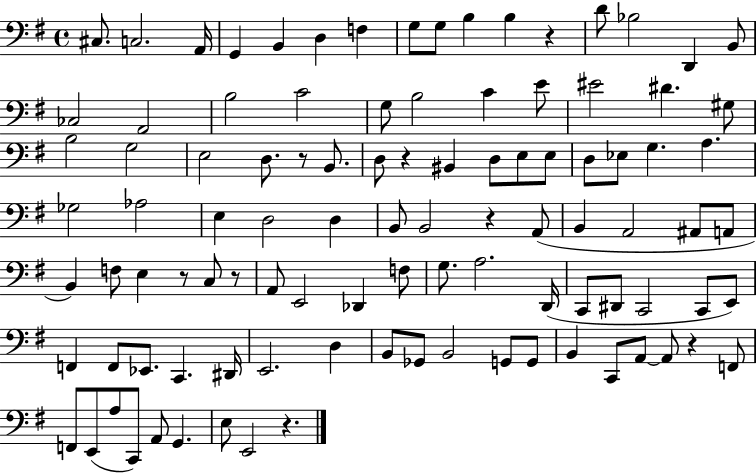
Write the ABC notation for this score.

X:1
T:
M:C
L:1/8
K:G clef=bass
^C,3/2 =C,6 A,,/2 | G,,2 B,,2 D,2 =F,2 | G, G, B,2 B,2 z2 | D _B,4 D,,2 =B,, |
_C,4 A,,4 | B,4 C4 | G, B,4 C2 E | ^E4 ^D3 ^G, |
B,4 G,4 | E,4 D,3/2 z B,,3/2 | D, z2 ^B,,2 D, E, E, | D, _E, G,3 A,3 |
_G,4 _A,4 | E,2 D,4 D,2 | B,, B,,4 z2 (A,, | B,,2 A,,4 ^A,, =A,, |
B,,2) =F, E,2 z C, z | A,, E,,4 _D,,2 =F, | G,3/2 A,6 (D,,/2 | C,, ^D,, C,,4 C,, E,,) |
=F,,2 =F,, _E,,3/2 C,,3 ^D,,/2 | E,,6 D,2 | B,, _G,, B,,4 =G,, =G,, | B,,2 C,, A,,- A,, z2 =F,, |
=F,, (E,, A, C,,) A,, G,,3 | E, E,,4 z3 |]